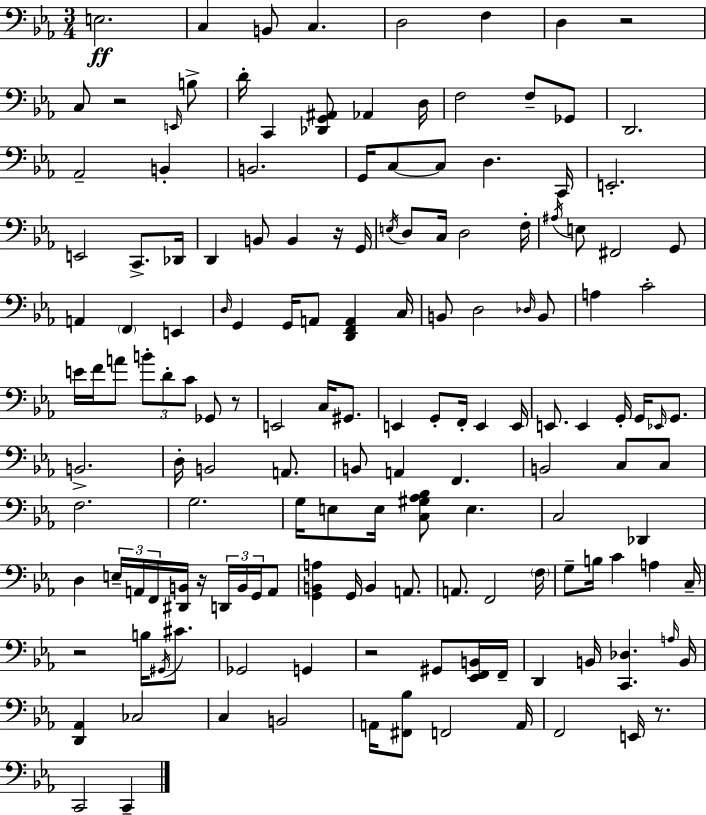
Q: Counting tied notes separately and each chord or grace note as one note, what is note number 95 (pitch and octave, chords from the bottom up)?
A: E3